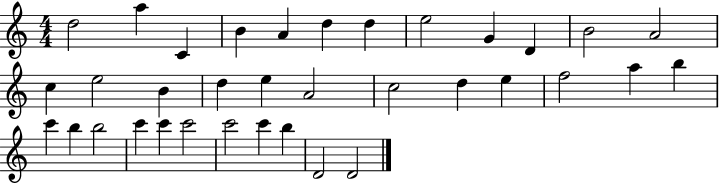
D5/h A5/q C4/q B4/q A4/q D5/q D5/q E5/h G4/q D4/q B4/h A4/h C5/q E5/h B4/q D5/q E5/q A4/h C5/h D5/q E5/q F5/h A5/q B5/q C6/q B5/q B5/h C6/q C6/q C6/h C6/h C6/q B5/q D4/h D4/h